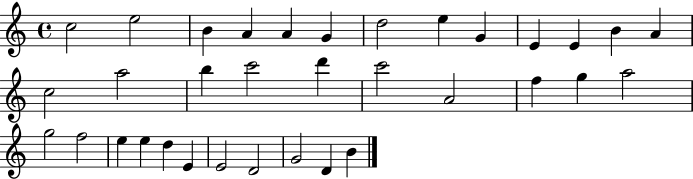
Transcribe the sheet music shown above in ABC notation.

X:1
T:
M:C
L:1/8
K:C
c4 e4 | B2 A2 A2 G2 | d4 e2 G2 | E2 E2 B2 A2 |
c4 a4 | b2 c'4 d'2 | c'4 A4 | f2 g2 a4 |
g4 f4 | e2 e2 d2 E2 | E4 D4 | G4 D2 B2 |]